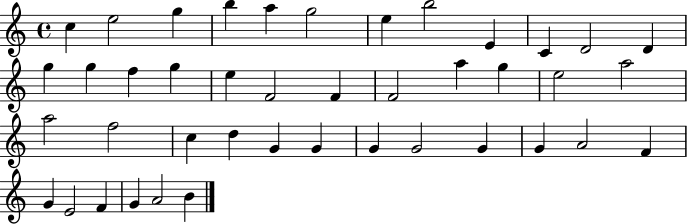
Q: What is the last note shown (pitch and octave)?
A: B4